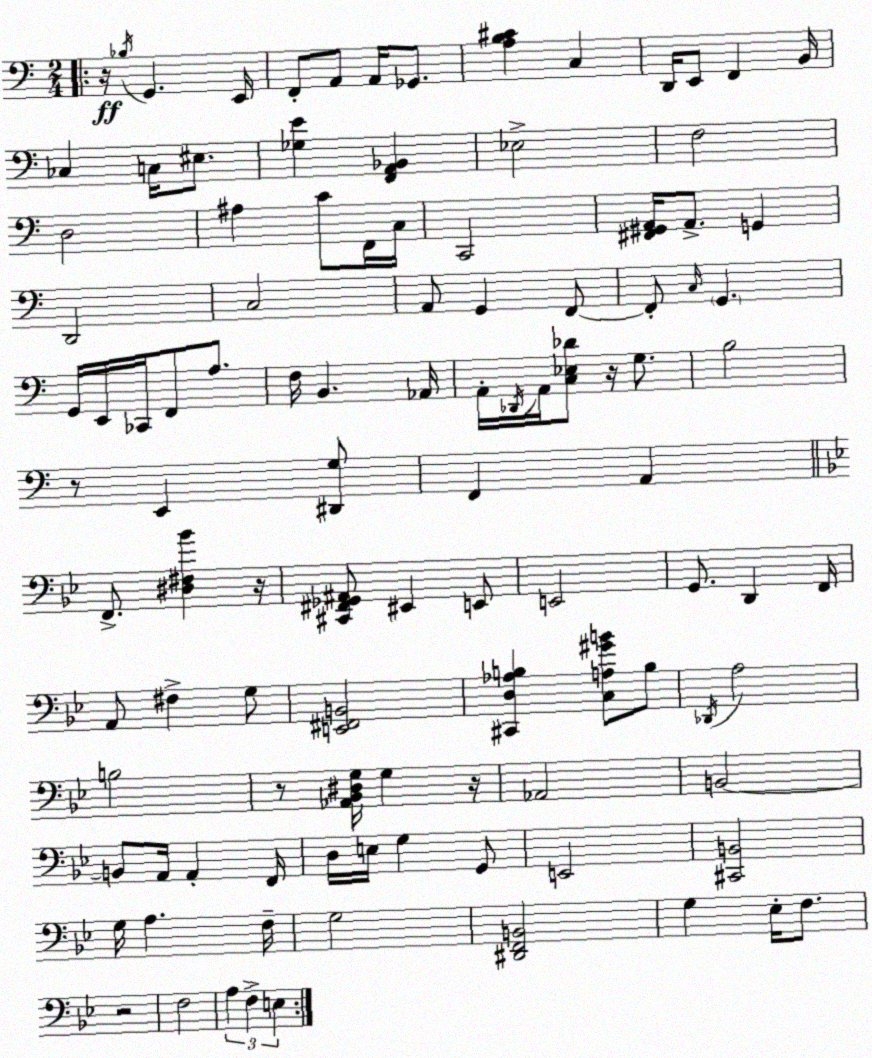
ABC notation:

X:1
T:
M:2/4
L:1/8
K:Am clef=bass
|: !ff!z/2 {/_B,/2} G,,3 E,,/2 | .F,, A,, A,,/2 _G,,3/2 | [A,B,^C]2 =C,2 | D,,/2 E,, F,,2 B,,/2 |
_C,2 =C,/2 ^E,3/2 | [_G,E]2 [F,,A,,_B,,]2 | !accent!_E,4 | F,4 |
D,4 | ^A,2 C F,,/2 C,/2 | C,,4 | [^F,,^G,,A,,]/2 !accent!A,,3/2 =G,,2 |
D,,4 | C,4 | A,, G,,2 F,,- | .F,, {C,/2} G,,3 |
G,,/2 E,,/2 _C,,/2 F,, A,3/2 | F,/2 B,,3 _A,,/2 | .A,,/2 {/_D,,/2} A,,/2 [C,_E,_D] z/2 G,3/2 | B,4 |
z E,,2 [^D,,G,] | F,,2 A,,2 ||
K:Bb clef=bass
!accent!F,,3/2 [^D,^F,B]2 z/2 | [^C,,^F,,_G,,^A,,] ^E,,2 =E,, | =E,,4 | G,,3/2 D,,2 F,,/2 |
A,, !accent!^F,2 G, | [=E,,^F,,=B,,]4 | [^C,,D,_A,=B,]2 [=C,=A,^G=B] =B, | {/_D,,/2} A,4 |
=B,4 | z [_A,,B,,^D,G,]/2 G,2 z/2 | _A,,4 | =B,,4- |
=B,, A,,/2 .A,,2 F,,/2 | D,/2 =E,/2 G,2 G,, | =E,,4 | [^C,,=B,,]4 |
G,/2 A,3 !tenuto!F,/2 | G,4 | [^D,,F,,=B,,]4 | G,2 .E,/2 F,3/2 |
z4 | F,4 | (3A,2 !accent!F,2 =E,2 :|